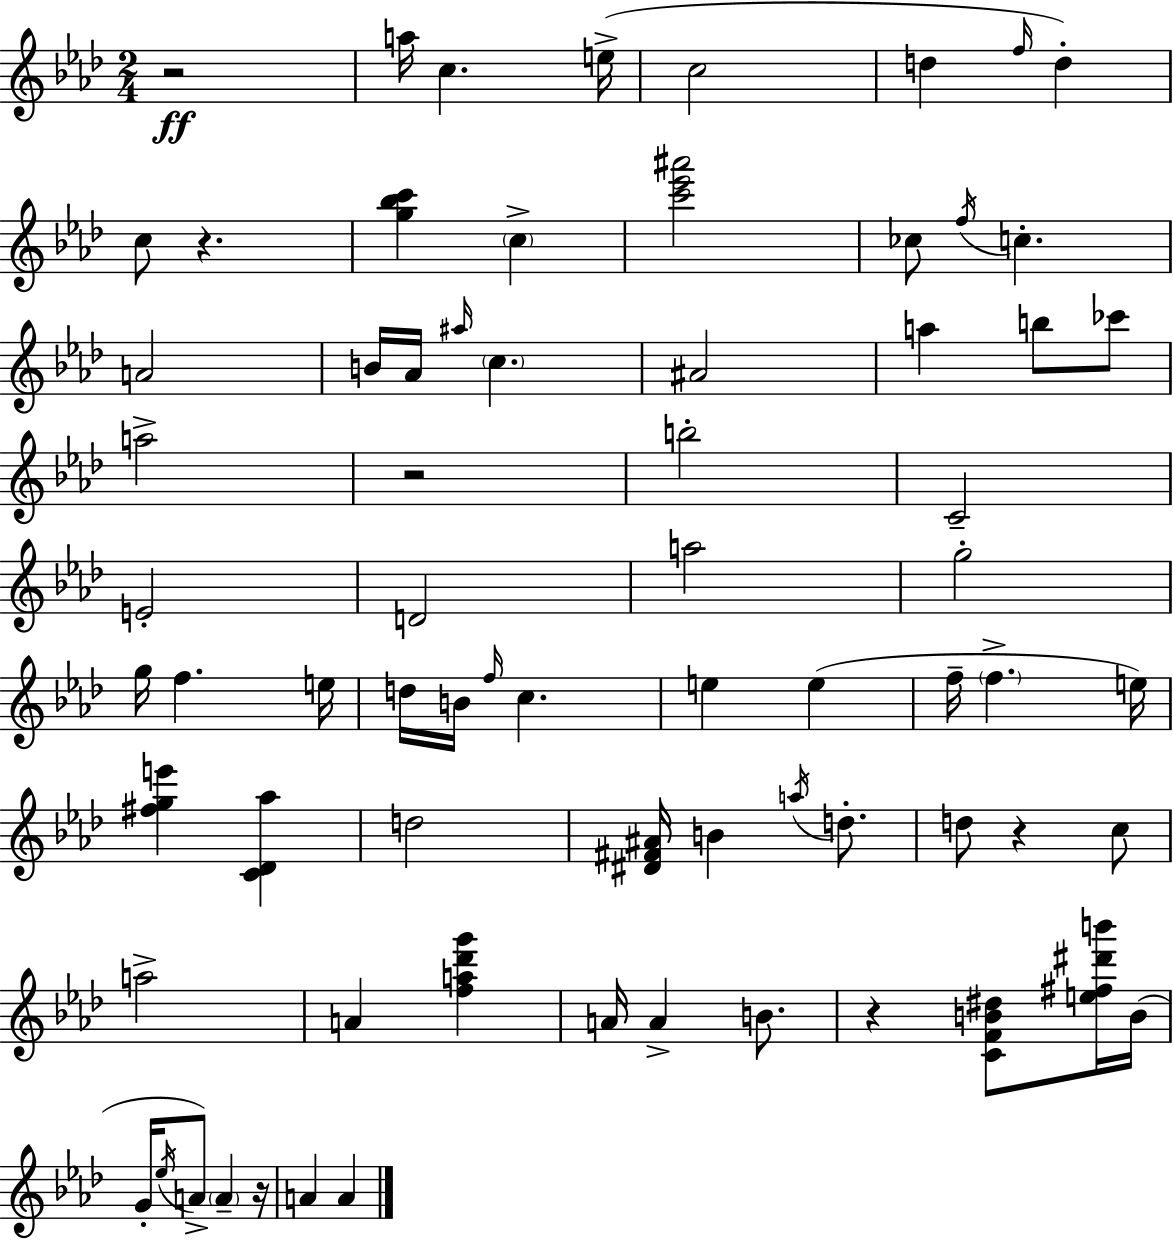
R/h A5/s C5/q. E5/s C5/h D5/q {F5/s} D5/q C5/e R/q. [G5,Bb5,C6]/q C5/q [C6,Eb6,A#6]/h Cb5/e {F5/s} C5/q. A4/h B4/s Ab4/s {A#5/s} C5/q. A#4/h A5/q B5/e Cb6/e A5/h R/h B5/h C4/h E4/h D4/h A5/h G5/h G5/s F5/q. E5/s D5/s B4/s {F5/s} C5/q. E5/q E5/q F5/s F5/q. E5/s [F#5,G5,E6]/q [C4,Db4,Ab5]/q D5/h [D#4,F#4,A#4]/s B4/q {A5/s} D5/e. D5/e R/q C5/e A5/h A4/q [F5,A5,Db6,G6]/q A4/s A4/q B4/e. R/q [C4,F4,B4,D#5]/e [E5,F#5,D#6,B6]/s B4/s G4/s {Eb5/s} A4/e A4/q R/s A4/q A4/q